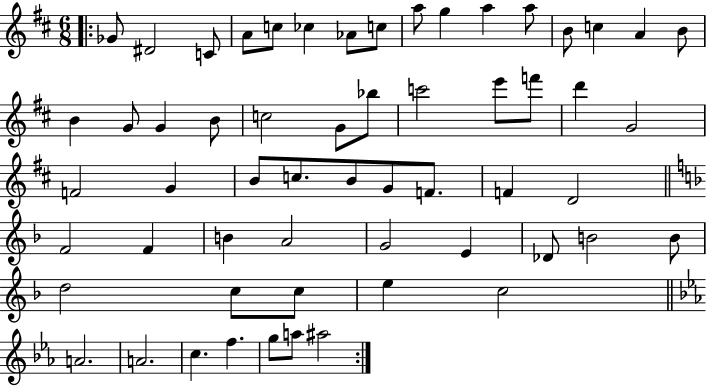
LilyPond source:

{
  \clef treble
  \numericTimeSignature
  \time 6/8
  \key d \major
  \repeat volta 2 { \bar ".|:" ges'8 dis'2 c'8 | a'8 c''8 ces''4 aes'8 c''8 | a''8 g''4 a''4 a''8 | b'8 c''4 a'4 b'8 | \break b'4 g'8 g'4 b'8 | c''2 g'8 bes''8 | c'''2 e'''8 f'''8 | d'''4 g'2 | \break f'2 g'4 | b'8 c''8. b'8 g'8 f'8. | f'4 d'2 | \bar "||" \break \key d \minor f'2 f'4 | b'4 a'2 | g'2 e'4 | des'8 b'2 b'8 | \break d''2 c''8 c''8 | e''4 c''2 | \bar "||" \break \key ees \major a'2. | a'2. | c''4. f''4. | g''8 a''8 ais''2 | \break }
}